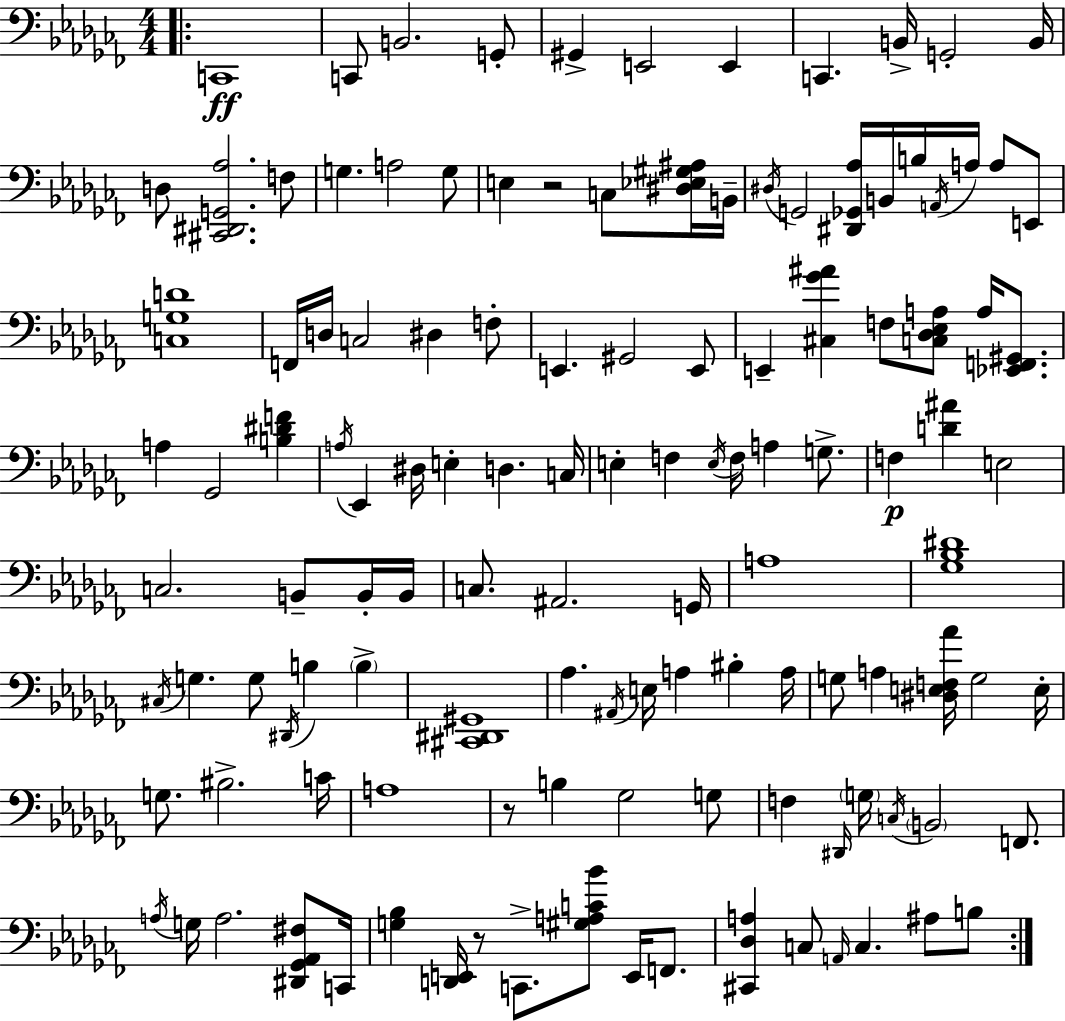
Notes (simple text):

C2/w C2/e B2/h. G2/e G#2/q E2/h E2/q C2/q. B2/s G2/h B2/s D3/e [C#2,D#2,G2,Ab3]/h. F3/e G3/q. A3/h G3/e E3/q R/h C3/e [D#3,Eb3,G#3,A#3]/s B2/s {D#3/s} G2/h [D#2,Gb2,Ab3]/s B2/s B3/s {A2/s} A3/s A3/e E2/e [C3,G3,D4]/w F2/s D3/s C3/h D#3/q F3/e E2/q. G#2/h E2/e E2/q [C#3,Gb4,A#4]/q F3/e [C3,Db3,Eb3,A3]/e A3/s [Eb2,F2,G#2]/e. A3/q Gb2/h [B3,D#4,F4]/q {A3/s} Eb2/q D#3/s E3/q D3/q. C3/s E3/q F3/q {E3/s} F3/s A3/q G3/e. F3/q [D4,A#4]/q E3/h C3/h. B2/e B2/s B2/s C3/e. A#2/h. G2/s A3/w [Gb3,Bb3,D#4]/w {C#3/s} G3/q. G3/e {D#2/s} B3/q B3/q [C#2,D#2,G#2]/w Ab3/q. {A#2/s} E3/s A3/q B#3/q A3/s G3/e A3/q [D#3,E3,F3,Ab4]/s G3/h E3/s G3/e. B#3/h. C4/s A3/w R/e B3/q Gb3/h G3/e F3/q {D#2/s} G3/s {C3/s} B2/h F2/e. {A3/s} G3/s A3/h. [D#2,Gb2,Ab2,F#3]/e C2/s [G3,Bb3]/q [D2,E2]/s R/e C2/e. [G#3,A3,C4,Bb4]/e E2/s F2/e. [C#2,Db3,A3]/q C3/e {A2/s} C3/q. A#3/e B3/e